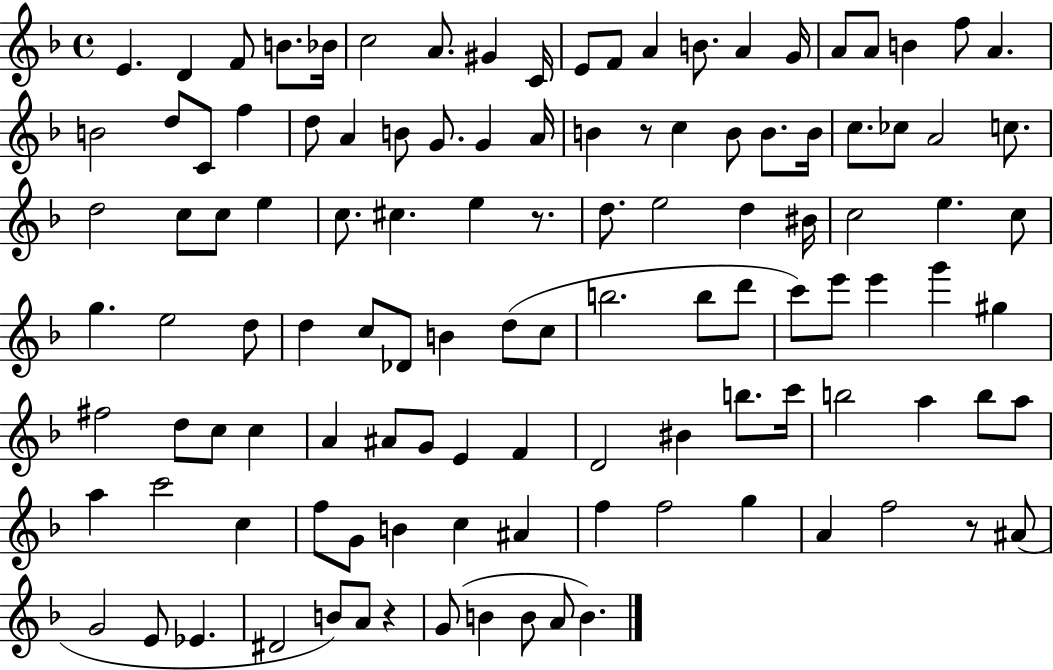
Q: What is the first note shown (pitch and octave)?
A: E4